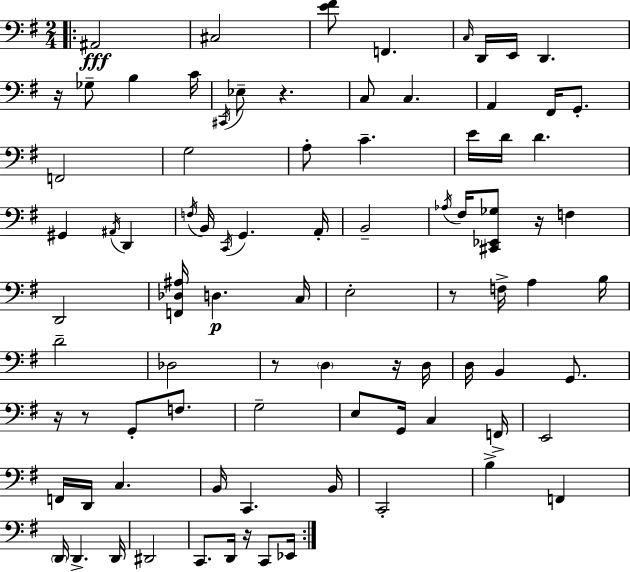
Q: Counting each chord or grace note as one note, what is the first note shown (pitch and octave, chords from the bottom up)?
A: A#2